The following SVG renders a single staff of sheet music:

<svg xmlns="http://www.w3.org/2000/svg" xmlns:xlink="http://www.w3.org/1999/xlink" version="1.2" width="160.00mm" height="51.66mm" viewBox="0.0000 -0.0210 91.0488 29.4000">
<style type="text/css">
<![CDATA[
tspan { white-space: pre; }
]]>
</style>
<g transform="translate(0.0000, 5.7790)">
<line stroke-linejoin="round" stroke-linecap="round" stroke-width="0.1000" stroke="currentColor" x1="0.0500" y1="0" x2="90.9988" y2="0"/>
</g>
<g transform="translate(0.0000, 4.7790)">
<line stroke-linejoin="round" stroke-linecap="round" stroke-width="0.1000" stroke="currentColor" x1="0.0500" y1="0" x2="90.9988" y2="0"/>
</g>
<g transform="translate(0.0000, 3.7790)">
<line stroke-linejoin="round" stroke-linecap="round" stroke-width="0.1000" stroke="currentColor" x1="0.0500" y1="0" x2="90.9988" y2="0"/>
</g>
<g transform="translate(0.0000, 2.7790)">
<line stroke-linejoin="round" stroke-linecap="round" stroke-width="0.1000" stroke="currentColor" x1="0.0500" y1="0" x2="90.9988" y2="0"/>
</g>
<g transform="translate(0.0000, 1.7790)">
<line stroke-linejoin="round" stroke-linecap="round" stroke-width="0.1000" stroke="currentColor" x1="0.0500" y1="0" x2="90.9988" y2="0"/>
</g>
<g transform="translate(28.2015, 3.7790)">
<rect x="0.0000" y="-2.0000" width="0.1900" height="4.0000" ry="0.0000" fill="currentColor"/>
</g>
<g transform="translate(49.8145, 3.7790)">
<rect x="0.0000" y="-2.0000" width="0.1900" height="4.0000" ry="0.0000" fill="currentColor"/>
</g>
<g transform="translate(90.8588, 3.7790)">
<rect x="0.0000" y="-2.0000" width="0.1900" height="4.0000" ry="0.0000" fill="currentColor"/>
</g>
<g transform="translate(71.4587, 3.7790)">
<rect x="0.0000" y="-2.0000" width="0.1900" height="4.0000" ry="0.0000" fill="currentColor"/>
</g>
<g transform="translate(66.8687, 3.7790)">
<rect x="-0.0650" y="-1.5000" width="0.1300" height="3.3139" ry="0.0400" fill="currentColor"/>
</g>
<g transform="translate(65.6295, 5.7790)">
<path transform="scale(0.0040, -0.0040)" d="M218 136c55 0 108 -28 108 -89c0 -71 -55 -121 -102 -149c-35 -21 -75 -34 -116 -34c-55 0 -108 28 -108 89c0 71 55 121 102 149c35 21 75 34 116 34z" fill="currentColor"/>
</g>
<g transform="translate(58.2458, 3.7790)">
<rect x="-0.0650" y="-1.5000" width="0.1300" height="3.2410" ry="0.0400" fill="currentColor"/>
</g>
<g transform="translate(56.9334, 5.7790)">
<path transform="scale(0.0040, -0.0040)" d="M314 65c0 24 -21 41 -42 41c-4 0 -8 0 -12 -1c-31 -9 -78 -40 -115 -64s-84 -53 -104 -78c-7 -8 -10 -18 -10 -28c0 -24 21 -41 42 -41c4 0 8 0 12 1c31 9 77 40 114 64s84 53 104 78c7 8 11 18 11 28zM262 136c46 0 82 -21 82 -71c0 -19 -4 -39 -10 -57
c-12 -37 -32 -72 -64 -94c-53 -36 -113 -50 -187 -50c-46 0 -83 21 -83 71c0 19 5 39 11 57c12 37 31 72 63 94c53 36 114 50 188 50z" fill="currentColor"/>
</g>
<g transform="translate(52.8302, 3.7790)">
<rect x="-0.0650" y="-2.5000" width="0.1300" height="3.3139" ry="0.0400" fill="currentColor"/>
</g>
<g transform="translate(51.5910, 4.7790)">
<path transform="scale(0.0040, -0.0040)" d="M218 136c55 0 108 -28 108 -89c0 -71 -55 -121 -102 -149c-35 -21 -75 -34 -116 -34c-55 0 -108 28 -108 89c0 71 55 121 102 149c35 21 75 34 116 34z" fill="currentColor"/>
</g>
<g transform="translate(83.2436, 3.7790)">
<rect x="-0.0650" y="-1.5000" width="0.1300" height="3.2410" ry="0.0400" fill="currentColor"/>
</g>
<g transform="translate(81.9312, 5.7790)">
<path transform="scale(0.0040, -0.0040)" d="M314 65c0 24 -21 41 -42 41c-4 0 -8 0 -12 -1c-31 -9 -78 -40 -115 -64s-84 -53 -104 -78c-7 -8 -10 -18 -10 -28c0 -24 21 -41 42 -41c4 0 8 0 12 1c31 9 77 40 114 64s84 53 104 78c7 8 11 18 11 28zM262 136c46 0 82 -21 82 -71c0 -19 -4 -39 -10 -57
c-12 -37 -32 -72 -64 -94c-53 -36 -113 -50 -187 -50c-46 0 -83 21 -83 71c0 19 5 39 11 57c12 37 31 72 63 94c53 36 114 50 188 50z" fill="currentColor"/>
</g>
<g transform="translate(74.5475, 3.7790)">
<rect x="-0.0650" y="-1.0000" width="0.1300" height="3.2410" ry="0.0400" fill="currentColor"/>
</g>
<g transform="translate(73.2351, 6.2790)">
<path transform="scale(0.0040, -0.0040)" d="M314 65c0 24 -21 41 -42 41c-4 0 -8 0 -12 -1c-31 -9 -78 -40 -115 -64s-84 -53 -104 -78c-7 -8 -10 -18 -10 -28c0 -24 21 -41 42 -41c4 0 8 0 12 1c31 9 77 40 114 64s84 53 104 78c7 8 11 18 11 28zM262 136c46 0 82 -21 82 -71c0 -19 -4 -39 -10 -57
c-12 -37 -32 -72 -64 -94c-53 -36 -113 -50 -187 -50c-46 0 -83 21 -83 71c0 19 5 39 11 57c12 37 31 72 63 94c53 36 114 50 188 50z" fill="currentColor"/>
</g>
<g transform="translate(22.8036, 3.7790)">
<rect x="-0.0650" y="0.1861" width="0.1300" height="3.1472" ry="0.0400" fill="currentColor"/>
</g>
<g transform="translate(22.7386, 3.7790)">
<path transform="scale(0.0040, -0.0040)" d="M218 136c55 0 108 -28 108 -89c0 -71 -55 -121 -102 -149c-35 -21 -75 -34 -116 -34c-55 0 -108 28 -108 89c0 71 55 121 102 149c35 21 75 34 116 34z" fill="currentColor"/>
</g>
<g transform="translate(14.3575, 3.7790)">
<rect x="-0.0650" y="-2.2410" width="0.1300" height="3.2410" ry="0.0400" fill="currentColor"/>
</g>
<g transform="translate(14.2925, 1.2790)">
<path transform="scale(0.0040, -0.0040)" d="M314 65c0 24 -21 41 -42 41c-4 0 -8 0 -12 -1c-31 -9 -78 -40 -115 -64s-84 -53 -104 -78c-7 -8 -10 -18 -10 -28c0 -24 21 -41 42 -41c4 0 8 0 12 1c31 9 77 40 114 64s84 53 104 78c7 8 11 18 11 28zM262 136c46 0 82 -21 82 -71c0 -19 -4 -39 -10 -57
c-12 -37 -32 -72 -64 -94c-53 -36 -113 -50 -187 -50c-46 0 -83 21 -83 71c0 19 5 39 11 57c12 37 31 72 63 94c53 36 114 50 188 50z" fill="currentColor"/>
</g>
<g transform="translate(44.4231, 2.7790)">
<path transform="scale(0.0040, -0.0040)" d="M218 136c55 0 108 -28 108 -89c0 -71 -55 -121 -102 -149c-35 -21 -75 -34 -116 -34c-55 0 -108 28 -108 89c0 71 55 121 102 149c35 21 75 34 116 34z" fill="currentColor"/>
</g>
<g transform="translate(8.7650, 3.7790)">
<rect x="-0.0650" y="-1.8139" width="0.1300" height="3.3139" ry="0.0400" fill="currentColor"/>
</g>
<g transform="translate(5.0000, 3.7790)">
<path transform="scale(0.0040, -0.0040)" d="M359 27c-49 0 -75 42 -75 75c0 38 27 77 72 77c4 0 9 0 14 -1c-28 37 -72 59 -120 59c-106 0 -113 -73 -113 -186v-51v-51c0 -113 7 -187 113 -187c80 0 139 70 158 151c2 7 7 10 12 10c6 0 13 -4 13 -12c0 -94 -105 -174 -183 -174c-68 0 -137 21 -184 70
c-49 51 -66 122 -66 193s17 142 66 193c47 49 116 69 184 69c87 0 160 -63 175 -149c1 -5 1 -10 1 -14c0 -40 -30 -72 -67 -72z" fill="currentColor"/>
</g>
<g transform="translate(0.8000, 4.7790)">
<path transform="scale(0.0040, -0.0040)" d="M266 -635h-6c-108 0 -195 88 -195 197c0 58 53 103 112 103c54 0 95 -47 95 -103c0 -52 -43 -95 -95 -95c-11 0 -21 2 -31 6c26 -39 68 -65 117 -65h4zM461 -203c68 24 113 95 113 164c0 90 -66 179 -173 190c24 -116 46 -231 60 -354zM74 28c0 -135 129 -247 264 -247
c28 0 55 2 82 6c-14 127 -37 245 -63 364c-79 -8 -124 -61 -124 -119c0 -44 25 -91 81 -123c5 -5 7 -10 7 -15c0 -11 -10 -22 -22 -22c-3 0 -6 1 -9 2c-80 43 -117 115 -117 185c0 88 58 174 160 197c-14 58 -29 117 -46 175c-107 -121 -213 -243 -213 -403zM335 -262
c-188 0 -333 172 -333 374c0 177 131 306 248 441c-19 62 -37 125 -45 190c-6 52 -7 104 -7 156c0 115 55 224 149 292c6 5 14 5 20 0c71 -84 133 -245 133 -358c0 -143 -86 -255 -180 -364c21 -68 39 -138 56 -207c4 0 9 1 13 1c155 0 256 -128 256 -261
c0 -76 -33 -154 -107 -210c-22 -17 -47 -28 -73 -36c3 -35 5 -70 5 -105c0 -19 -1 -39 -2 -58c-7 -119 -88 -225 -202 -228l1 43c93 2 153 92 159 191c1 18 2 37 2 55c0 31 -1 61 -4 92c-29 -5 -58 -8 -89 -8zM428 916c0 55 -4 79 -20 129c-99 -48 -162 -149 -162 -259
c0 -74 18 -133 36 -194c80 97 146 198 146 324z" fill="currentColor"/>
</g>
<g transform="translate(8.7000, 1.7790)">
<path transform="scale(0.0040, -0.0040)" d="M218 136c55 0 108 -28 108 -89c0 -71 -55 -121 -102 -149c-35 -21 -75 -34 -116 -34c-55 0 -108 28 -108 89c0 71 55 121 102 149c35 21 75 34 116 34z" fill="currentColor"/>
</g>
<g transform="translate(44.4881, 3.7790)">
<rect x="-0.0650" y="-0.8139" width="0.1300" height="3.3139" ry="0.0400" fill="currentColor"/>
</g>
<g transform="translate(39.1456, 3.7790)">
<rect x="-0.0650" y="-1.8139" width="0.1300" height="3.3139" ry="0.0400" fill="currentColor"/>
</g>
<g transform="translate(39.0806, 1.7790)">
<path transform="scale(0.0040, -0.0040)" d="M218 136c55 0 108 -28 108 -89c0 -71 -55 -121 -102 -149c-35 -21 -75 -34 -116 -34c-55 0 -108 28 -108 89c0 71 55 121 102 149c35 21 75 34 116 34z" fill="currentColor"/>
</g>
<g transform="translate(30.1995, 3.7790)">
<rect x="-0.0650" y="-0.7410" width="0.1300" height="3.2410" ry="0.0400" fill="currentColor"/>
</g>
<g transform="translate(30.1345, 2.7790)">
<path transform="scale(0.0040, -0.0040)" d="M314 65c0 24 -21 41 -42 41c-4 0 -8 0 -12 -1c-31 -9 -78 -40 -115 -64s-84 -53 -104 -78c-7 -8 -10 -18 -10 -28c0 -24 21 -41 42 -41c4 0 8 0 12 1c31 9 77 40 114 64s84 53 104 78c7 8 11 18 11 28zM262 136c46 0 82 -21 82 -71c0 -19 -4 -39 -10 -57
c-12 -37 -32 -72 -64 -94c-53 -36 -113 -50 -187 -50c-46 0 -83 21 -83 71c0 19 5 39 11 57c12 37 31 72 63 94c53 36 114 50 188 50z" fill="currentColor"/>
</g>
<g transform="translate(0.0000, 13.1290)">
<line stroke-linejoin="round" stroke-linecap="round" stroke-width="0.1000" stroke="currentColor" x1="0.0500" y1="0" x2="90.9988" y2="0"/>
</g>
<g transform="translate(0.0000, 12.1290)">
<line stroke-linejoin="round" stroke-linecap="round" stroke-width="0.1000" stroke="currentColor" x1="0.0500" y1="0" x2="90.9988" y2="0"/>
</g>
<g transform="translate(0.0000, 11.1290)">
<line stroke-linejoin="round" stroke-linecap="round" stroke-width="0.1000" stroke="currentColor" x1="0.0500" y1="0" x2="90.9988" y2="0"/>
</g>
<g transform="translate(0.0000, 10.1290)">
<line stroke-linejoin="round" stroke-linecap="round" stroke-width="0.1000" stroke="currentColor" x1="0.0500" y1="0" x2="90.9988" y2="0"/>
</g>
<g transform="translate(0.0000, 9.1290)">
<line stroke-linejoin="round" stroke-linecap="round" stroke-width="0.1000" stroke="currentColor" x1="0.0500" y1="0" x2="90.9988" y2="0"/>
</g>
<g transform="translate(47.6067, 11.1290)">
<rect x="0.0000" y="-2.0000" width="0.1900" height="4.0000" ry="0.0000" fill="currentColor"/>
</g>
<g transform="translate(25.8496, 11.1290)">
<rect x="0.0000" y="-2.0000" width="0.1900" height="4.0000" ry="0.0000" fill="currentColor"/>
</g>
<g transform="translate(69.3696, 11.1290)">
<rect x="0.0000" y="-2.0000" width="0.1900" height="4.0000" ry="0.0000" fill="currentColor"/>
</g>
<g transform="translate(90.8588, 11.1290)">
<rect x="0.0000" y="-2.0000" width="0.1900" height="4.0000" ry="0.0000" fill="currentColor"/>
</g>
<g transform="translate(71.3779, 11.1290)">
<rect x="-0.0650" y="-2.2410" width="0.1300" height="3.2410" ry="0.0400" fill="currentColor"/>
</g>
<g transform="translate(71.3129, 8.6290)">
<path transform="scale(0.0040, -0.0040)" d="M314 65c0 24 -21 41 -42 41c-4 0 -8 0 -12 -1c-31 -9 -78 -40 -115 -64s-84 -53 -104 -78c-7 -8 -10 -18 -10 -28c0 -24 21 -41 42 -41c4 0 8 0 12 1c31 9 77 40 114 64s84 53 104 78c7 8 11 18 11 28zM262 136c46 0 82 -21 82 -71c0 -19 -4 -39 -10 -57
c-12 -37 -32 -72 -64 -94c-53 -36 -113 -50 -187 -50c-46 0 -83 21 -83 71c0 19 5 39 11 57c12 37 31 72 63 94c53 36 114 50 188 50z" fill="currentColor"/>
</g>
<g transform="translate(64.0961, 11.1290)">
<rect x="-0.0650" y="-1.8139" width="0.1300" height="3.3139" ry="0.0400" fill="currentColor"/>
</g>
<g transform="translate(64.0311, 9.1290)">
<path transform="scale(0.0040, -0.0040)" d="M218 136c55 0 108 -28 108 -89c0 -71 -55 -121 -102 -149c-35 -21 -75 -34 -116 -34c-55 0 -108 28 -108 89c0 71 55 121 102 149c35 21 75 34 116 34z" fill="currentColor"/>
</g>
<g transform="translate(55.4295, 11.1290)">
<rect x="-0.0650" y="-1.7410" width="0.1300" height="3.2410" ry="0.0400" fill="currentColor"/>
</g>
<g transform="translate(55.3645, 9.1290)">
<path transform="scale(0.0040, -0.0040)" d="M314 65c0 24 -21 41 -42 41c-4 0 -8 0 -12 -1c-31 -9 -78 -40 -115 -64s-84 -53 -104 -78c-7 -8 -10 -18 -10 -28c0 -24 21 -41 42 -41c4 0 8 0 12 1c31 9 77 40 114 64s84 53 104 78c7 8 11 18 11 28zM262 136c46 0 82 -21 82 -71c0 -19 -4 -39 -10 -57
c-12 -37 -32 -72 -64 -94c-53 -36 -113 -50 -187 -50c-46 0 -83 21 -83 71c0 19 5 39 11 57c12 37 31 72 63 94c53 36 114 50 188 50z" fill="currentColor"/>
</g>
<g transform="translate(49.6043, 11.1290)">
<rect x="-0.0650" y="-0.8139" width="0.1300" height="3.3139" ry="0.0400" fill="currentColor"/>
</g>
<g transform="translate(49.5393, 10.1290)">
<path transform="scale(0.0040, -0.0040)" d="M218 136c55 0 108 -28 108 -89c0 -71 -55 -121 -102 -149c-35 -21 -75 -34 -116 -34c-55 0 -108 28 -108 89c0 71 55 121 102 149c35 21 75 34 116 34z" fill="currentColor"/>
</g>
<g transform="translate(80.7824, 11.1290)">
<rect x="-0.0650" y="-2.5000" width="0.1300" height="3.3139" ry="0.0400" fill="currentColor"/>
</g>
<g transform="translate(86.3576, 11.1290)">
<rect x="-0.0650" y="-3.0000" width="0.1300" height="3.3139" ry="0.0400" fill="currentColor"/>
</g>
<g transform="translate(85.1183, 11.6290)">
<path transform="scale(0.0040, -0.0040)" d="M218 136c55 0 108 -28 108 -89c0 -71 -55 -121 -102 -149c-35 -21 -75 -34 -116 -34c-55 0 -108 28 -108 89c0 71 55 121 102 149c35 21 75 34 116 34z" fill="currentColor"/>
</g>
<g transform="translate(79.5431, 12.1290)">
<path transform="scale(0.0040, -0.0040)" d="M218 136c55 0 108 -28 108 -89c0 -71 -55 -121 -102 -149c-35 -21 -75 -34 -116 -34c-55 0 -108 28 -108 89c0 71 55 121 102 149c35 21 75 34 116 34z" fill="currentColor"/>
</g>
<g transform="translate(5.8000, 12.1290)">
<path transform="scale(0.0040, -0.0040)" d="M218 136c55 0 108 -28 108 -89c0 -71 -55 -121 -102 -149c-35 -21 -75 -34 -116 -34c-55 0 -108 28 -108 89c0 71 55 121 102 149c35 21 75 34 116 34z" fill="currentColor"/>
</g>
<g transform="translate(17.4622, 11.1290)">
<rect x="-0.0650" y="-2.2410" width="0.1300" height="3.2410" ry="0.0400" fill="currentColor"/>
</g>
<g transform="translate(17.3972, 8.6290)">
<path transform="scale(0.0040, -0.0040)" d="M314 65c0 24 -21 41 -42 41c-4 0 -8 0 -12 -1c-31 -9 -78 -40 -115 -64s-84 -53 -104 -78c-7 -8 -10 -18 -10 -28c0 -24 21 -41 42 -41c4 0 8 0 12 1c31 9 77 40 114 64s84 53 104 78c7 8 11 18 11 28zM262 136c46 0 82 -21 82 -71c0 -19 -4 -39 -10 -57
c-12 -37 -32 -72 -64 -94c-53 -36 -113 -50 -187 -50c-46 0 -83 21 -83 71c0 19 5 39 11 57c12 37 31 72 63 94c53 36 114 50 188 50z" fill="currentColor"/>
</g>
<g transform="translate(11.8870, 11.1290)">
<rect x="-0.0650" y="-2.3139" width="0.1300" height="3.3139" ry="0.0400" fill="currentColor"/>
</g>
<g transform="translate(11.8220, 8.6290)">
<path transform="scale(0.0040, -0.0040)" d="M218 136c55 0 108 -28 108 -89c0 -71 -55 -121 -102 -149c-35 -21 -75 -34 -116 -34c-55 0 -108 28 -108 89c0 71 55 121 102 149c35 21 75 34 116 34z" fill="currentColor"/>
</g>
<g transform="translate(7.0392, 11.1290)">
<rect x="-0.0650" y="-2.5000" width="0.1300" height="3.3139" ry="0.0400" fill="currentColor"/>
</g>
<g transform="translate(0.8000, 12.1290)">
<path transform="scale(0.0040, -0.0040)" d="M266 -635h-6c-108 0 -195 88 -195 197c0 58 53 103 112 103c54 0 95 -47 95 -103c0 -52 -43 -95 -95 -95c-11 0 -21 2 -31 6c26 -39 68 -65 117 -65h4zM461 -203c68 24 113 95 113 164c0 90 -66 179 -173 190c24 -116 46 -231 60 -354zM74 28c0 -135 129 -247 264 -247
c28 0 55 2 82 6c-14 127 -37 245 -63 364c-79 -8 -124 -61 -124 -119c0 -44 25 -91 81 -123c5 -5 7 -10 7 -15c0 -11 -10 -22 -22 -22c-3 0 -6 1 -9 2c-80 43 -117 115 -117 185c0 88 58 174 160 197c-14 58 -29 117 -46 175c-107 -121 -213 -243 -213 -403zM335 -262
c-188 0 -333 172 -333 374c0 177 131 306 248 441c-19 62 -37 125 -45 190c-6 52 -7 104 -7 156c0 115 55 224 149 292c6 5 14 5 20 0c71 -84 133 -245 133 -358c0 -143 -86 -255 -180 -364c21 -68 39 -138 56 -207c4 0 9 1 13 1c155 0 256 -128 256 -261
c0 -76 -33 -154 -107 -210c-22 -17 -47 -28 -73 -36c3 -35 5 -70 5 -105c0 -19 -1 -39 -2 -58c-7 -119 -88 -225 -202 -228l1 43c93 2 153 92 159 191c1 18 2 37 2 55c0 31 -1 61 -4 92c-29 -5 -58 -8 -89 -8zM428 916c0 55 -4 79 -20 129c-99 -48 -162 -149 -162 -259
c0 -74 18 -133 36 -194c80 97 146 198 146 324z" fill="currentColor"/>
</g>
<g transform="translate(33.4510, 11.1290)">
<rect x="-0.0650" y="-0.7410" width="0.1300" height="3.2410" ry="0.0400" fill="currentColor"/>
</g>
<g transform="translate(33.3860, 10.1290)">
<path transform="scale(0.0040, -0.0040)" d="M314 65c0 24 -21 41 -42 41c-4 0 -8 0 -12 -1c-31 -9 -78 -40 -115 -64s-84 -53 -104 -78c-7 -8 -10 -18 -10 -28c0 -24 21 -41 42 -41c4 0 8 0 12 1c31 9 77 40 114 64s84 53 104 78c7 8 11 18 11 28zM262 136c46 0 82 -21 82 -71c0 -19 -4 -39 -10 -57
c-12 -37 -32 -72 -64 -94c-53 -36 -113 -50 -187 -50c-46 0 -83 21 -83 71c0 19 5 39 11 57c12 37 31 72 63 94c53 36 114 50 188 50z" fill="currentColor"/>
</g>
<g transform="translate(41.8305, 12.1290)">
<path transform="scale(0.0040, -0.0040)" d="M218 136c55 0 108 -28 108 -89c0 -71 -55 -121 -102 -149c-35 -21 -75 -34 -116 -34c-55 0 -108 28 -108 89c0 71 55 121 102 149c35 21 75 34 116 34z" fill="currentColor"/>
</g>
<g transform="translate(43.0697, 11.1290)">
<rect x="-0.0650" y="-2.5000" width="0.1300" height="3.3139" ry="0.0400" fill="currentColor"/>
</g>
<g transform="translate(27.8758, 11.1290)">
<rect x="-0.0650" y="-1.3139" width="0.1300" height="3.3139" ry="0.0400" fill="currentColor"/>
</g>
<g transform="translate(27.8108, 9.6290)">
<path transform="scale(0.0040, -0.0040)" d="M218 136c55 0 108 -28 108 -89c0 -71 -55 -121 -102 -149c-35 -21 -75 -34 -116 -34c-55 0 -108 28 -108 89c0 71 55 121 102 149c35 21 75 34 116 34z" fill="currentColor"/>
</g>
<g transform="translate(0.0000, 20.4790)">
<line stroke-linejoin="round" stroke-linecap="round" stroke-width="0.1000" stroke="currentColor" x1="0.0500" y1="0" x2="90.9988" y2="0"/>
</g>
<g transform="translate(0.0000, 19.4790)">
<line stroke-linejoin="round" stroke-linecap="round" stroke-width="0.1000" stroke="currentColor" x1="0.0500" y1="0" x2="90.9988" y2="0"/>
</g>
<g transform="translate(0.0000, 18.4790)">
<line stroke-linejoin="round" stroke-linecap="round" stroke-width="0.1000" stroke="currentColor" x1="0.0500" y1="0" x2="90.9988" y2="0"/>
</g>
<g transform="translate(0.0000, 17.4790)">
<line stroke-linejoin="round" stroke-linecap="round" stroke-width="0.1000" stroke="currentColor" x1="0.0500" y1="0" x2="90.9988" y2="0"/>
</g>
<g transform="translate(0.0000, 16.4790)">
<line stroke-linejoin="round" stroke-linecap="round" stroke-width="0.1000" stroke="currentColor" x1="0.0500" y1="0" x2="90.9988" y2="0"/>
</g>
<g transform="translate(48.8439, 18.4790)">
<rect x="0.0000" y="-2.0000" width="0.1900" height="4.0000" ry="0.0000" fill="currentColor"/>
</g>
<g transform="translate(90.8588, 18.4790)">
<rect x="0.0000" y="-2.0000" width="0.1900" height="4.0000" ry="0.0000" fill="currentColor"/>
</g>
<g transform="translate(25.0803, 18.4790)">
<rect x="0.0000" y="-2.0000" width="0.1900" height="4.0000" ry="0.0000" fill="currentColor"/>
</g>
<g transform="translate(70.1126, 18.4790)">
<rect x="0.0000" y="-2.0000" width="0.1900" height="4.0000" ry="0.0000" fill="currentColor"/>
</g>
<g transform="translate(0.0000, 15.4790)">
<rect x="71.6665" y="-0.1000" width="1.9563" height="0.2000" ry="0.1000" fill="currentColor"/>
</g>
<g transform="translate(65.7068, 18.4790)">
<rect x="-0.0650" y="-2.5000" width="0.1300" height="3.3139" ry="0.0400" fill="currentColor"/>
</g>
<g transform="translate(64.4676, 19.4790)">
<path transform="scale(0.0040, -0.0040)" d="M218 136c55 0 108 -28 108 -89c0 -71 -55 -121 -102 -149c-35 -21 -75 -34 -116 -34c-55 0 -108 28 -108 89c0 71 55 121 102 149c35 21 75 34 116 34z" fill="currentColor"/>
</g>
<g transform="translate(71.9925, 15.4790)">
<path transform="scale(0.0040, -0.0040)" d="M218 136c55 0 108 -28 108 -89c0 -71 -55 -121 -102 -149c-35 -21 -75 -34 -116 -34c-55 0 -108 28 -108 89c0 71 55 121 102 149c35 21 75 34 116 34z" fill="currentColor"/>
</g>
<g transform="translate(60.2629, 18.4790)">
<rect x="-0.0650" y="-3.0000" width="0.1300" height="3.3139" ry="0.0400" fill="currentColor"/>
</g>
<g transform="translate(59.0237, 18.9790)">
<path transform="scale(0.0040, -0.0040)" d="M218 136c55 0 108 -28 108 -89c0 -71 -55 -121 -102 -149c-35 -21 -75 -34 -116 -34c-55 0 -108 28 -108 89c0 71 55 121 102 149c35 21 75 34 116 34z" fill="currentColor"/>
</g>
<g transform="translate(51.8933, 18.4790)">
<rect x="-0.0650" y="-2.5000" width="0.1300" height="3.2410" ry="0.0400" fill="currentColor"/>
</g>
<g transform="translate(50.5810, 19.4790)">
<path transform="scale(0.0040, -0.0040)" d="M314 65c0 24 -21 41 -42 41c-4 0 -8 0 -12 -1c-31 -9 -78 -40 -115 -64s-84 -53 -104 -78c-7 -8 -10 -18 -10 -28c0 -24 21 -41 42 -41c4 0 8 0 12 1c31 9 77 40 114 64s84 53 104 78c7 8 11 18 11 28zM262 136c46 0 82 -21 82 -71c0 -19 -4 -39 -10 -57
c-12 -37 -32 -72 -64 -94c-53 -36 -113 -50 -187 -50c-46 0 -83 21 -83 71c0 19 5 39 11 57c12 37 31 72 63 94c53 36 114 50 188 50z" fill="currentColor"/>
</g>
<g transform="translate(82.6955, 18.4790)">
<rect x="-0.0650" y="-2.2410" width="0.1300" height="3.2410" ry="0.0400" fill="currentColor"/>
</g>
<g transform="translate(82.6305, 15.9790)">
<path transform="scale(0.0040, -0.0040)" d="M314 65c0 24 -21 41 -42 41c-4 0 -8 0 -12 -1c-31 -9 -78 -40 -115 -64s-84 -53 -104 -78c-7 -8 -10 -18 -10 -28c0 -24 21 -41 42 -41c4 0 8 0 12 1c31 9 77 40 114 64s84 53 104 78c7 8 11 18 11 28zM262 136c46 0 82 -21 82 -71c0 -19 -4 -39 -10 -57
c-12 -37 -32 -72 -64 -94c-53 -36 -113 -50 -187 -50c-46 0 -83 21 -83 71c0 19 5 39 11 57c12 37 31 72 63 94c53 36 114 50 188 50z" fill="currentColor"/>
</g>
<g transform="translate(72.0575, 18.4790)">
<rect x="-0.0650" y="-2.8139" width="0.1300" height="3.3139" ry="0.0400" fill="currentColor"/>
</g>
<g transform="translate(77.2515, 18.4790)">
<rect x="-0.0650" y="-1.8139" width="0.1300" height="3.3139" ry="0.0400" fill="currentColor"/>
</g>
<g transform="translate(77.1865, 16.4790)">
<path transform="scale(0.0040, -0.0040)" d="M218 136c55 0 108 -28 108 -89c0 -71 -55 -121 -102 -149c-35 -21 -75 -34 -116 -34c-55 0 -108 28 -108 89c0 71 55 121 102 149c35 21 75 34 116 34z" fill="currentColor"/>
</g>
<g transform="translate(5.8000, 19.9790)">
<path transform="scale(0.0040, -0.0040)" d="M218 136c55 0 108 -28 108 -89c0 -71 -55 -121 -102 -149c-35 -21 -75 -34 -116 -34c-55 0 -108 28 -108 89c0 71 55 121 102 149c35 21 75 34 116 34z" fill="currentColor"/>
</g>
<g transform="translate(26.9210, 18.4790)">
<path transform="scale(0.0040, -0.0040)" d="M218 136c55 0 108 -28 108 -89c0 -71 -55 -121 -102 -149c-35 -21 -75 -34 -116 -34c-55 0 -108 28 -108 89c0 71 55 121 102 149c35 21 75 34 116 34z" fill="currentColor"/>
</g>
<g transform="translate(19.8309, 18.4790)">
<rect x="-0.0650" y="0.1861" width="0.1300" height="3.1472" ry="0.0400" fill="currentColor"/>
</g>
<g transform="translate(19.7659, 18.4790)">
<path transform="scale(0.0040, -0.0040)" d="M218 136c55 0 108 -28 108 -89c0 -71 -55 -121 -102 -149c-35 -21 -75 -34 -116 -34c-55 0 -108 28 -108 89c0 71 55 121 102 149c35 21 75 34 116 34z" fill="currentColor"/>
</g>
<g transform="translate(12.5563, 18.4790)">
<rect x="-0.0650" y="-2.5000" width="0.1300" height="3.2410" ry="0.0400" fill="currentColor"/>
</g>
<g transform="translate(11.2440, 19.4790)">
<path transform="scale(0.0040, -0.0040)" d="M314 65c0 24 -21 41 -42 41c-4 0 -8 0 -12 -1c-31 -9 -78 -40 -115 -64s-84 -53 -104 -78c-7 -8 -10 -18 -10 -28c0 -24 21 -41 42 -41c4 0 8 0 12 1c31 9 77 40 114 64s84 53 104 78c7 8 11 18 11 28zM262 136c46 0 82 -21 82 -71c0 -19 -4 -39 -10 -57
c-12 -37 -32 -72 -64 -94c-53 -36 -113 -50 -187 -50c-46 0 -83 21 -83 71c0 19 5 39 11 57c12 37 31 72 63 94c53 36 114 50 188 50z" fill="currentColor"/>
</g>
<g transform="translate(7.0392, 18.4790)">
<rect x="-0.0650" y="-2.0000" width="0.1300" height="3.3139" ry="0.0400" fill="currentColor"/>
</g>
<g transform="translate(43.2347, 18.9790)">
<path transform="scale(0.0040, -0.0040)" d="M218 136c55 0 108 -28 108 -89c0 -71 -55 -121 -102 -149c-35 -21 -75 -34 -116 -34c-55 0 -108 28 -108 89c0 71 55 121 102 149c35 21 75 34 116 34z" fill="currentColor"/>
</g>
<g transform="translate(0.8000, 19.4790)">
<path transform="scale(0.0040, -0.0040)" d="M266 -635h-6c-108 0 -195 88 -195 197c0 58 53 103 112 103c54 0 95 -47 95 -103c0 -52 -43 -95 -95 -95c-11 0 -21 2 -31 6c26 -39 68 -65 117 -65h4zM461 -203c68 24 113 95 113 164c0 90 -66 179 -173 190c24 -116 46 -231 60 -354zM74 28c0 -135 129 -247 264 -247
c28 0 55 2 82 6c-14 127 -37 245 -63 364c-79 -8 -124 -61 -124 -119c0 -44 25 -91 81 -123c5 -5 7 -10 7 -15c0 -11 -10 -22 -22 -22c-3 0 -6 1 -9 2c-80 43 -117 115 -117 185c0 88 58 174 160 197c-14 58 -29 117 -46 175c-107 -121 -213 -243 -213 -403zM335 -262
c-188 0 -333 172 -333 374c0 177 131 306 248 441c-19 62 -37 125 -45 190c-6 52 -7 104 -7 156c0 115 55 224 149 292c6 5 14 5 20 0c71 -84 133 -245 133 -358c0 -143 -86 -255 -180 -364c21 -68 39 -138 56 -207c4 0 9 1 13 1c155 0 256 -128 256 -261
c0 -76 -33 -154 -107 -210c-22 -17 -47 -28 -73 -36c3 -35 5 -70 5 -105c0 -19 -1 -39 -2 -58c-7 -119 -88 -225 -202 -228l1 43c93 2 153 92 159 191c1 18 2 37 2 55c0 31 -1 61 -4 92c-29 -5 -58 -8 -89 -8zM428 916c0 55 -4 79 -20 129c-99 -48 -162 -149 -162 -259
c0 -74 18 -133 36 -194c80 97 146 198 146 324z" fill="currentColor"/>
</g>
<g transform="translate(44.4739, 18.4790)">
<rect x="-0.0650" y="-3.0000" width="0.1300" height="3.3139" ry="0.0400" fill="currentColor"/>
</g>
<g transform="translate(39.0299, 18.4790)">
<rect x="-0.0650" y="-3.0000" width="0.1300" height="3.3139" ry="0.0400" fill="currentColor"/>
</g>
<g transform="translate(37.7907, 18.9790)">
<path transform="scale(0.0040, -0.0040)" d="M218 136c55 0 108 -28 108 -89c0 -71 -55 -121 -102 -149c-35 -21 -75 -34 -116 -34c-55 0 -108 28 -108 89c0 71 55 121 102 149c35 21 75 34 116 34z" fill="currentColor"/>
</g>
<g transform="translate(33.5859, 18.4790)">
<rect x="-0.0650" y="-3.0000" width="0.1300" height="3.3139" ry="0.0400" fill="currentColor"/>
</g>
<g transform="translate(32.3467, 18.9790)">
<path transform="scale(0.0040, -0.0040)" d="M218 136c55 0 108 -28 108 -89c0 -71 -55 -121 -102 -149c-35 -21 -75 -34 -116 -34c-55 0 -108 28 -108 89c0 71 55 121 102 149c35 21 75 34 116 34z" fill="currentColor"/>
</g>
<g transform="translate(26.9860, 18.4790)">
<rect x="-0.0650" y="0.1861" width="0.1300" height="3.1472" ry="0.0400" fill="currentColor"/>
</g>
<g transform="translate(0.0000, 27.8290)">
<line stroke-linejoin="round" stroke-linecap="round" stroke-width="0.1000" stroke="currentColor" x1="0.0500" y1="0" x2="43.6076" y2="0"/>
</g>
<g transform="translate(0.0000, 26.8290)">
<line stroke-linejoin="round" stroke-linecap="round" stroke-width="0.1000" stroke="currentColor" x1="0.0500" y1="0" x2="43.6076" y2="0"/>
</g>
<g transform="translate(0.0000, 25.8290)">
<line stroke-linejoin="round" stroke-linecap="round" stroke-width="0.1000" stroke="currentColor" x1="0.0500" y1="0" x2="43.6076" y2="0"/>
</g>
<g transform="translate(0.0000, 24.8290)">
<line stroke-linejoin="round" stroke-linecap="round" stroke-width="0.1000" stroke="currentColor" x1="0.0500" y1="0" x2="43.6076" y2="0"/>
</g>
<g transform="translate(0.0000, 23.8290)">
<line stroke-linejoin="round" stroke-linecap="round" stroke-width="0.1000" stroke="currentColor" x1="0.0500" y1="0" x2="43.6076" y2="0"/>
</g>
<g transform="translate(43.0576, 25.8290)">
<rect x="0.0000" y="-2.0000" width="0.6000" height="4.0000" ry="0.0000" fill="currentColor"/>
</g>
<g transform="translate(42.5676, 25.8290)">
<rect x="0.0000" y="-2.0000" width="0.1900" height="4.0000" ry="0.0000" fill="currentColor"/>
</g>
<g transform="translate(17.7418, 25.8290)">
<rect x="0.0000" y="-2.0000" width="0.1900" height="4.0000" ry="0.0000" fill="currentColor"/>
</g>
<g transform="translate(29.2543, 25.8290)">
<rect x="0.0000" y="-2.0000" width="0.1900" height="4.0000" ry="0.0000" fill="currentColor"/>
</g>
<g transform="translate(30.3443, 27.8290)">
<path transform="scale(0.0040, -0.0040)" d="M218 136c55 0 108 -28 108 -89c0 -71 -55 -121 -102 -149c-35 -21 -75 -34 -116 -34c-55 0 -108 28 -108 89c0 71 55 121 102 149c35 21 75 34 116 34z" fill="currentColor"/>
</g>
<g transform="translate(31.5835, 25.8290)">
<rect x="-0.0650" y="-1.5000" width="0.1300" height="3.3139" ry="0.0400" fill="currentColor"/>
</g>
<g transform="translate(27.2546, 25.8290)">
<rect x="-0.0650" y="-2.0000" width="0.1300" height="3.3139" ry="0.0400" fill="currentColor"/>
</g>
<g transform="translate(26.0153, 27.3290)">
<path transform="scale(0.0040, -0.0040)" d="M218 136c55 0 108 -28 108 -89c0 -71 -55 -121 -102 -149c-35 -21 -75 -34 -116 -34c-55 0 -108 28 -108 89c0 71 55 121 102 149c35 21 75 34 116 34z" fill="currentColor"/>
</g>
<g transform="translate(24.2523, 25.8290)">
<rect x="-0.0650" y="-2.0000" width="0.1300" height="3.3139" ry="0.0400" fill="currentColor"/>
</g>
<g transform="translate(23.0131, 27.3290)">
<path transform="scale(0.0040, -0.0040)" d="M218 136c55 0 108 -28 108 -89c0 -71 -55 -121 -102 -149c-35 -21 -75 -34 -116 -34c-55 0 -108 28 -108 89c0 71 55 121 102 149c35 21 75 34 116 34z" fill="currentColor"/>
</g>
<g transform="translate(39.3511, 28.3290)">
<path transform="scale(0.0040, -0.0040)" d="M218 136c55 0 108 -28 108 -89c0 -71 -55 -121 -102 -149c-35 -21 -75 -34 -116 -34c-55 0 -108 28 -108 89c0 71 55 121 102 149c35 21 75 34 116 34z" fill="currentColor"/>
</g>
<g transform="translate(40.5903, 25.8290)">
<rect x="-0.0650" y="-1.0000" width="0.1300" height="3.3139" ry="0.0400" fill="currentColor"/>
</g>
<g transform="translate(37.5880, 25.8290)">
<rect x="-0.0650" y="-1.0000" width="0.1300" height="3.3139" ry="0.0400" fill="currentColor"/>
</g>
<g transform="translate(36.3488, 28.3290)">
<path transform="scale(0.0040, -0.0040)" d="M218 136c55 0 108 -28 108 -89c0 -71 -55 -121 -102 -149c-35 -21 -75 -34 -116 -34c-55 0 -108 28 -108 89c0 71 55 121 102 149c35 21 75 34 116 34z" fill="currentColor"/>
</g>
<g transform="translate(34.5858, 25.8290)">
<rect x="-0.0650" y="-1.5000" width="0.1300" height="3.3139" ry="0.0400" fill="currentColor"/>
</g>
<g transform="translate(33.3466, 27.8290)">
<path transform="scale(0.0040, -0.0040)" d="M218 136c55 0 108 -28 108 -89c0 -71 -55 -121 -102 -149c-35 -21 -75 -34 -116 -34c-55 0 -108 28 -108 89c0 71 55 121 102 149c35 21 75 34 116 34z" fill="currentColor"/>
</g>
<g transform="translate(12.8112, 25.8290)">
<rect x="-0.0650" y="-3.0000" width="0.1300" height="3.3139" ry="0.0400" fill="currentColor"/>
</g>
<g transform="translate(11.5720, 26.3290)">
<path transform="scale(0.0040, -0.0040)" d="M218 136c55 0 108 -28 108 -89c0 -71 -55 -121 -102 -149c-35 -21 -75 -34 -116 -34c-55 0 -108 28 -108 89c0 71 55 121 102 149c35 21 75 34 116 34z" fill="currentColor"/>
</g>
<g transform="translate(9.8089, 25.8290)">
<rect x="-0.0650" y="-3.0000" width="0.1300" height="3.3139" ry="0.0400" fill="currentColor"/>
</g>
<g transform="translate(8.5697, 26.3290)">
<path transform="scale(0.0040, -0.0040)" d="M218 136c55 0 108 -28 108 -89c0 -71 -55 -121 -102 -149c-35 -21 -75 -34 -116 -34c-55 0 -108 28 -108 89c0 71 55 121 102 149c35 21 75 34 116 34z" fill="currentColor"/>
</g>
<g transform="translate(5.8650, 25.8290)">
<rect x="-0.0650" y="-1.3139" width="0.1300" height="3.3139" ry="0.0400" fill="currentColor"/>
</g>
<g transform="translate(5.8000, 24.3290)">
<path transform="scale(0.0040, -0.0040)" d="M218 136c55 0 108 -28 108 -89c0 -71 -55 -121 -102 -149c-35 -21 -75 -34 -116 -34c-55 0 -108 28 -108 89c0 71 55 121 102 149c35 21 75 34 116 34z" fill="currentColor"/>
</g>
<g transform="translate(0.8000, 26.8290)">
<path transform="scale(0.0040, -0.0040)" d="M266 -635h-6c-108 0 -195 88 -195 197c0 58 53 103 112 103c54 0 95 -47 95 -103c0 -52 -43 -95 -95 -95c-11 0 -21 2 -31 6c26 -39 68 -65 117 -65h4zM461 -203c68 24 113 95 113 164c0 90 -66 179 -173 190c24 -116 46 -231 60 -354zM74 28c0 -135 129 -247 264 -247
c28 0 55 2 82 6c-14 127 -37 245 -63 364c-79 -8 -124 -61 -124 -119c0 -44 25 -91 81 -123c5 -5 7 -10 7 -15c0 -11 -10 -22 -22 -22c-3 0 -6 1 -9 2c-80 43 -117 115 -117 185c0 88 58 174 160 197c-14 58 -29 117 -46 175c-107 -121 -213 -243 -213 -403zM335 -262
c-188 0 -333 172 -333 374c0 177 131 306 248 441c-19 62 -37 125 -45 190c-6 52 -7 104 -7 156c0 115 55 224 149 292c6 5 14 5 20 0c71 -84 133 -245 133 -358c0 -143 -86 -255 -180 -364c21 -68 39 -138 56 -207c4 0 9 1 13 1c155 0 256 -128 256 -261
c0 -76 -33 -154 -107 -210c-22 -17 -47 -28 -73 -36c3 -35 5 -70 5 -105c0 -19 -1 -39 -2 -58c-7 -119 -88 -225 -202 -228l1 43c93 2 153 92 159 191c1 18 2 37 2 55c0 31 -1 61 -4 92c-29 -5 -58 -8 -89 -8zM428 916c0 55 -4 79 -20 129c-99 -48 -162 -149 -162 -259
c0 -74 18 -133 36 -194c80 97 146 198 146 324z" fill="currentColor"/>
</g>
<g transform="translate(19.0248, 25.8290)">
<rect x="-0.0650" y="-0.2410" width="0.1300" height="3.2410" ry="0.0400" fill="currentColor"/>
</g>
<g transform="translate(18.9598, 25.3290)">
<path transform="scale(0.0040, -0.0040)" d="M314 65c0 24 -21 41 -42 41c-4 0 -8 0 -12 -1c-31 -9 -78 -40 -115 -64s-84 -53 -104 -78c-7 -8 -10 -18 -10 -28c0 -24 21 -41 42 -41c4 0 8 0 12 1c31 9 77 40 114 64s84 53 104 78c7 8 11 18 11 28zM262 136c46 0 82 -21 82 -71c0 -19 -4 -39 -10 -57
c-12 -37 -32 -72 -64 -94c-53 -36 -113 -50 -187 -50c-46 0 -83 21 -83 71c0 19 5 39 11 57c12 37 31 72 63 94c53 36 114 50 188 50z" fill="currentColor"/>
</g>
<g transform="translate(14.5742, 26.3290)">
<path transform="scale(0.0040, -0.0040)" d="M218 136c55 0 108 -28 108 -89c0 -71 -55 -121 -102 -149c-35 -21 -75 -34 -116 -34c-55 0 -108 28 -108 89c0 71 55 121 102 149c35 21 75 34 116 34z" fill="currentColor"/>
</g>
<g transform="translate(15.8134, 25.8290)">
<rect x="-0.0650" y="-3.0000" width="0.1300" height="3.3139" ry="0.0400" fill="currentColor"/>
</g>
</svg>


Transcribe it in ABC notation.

X:1
T:
M:C
L:1/8
K:C
f2 g4 B2 | d4 f2 d2 | G2 E4 E2 | D4 E4 |
G2 g2 g4 | e2 d4 G2 | d2 f4 f2 | g4 G2 A2 |
F2 G4 B2 | B2 A2 A2 A2 | G4 A2 G2 | a2 f2 g4 |
e2 A2 A2 A2 | c4 F2 F2 | E2 E2 D2 D2 |]